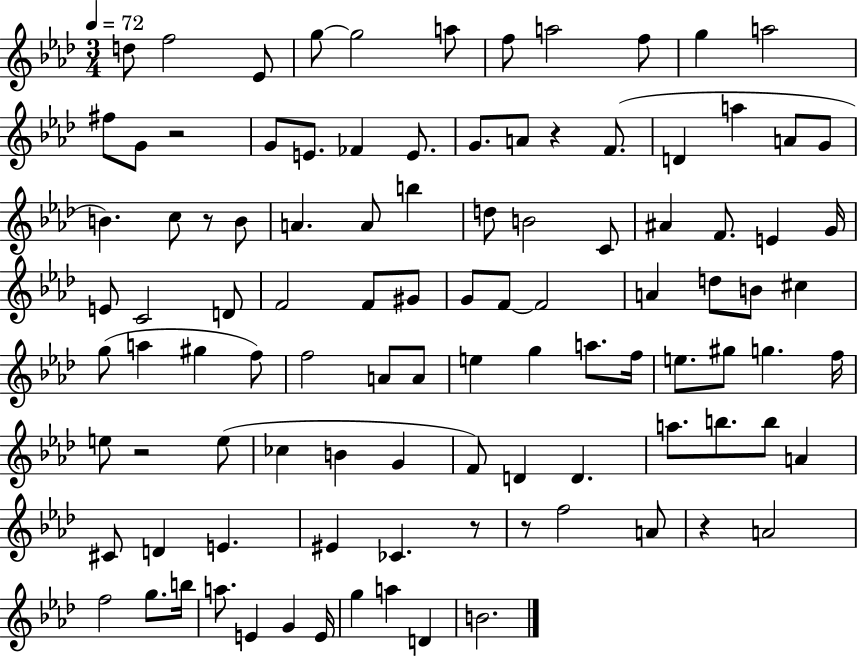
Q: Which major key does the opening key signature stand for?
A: Ab major